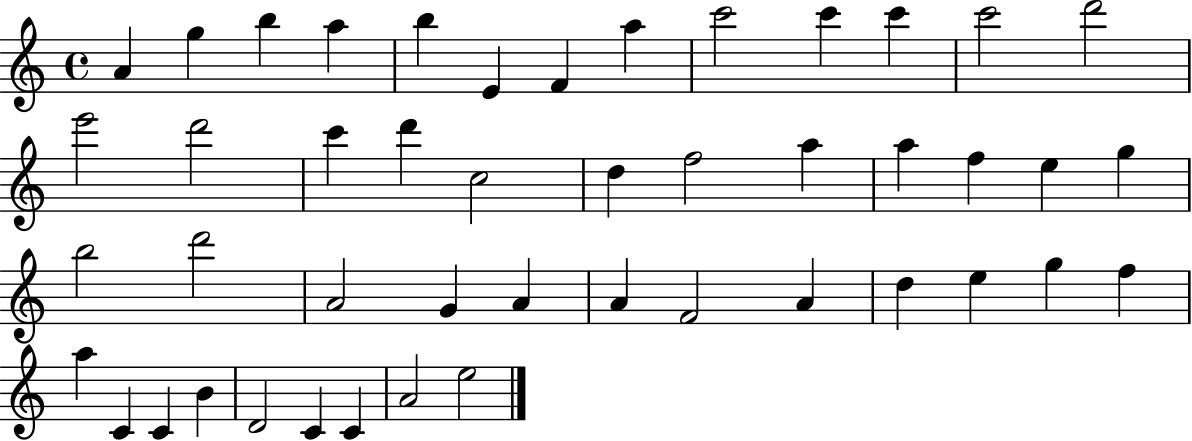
A4/q G5/q B5/q A5/q B5/q E4/q F4/q A5/q C6/h C6/q C6/q C6/h D6/h E6/h D6/h C6/q D6/q C5/h D5/q F5/h A5/q A5/q F5/q E5/q G5/q B5/h D6/h A4/h G4/q A4/q A4/q F4/h A4/q D5/q E5/q G5/q F5/q A5/q C4/q C4/q B4/q D4/h C4/q C4/q A4/h E5/h